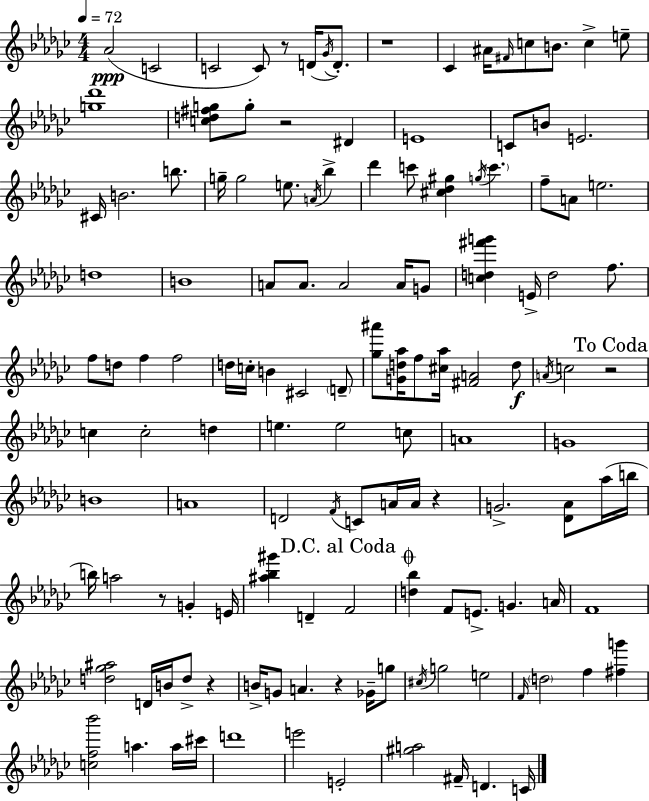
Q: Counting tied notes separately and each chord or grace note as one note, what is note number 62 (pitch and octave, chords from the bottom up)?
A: [C#5,Ab5]